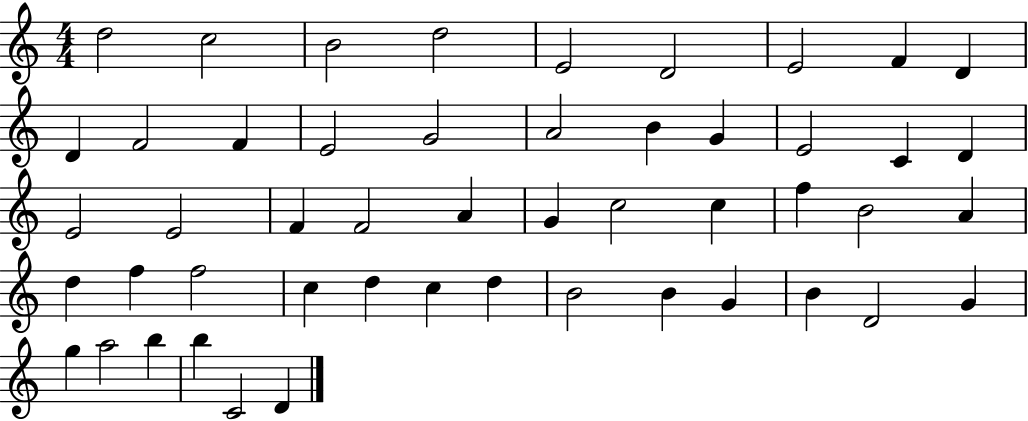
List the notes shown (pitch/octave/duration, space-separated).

D5/h C5/h B4/h D5/h E4/h D4/h E4/h F4/q D4/q D4/q F4/h F4/q E4/h G4/h A4/h B4/q G4/q E4/h C4/q D4/q E4/h E4/h F4/q F4/h A4/q G4/q C5/h C5/q F5/q B4/h A4/q D5/q F5/q F5/h C5/q D5/q C5/q D5/q B4/h B4/q G4/q B4/q D4/h G4/q G5/q A5/h B5/q B5/q C4/h D4/q